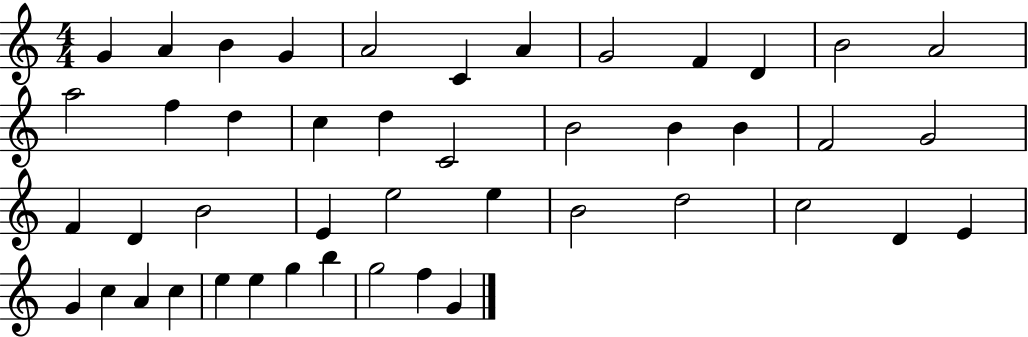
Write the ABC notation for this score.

X:1
T:
M:4/4
L:1/8
K:C
G2 A2 B2 G2 | A4 C2 A2 | G4 F2 D2 | B4 A4 |
a4 f2 d2 | c2 d2 C4 | B4 B2 B2 | F4 G4 |
F2 D2 B4 | E2 e4 e2 | B4 d4 | c4 D2 E2 |
G2 c2 A2 c2 | e2 e2 g2 b2 | g4 f2 G2 |]